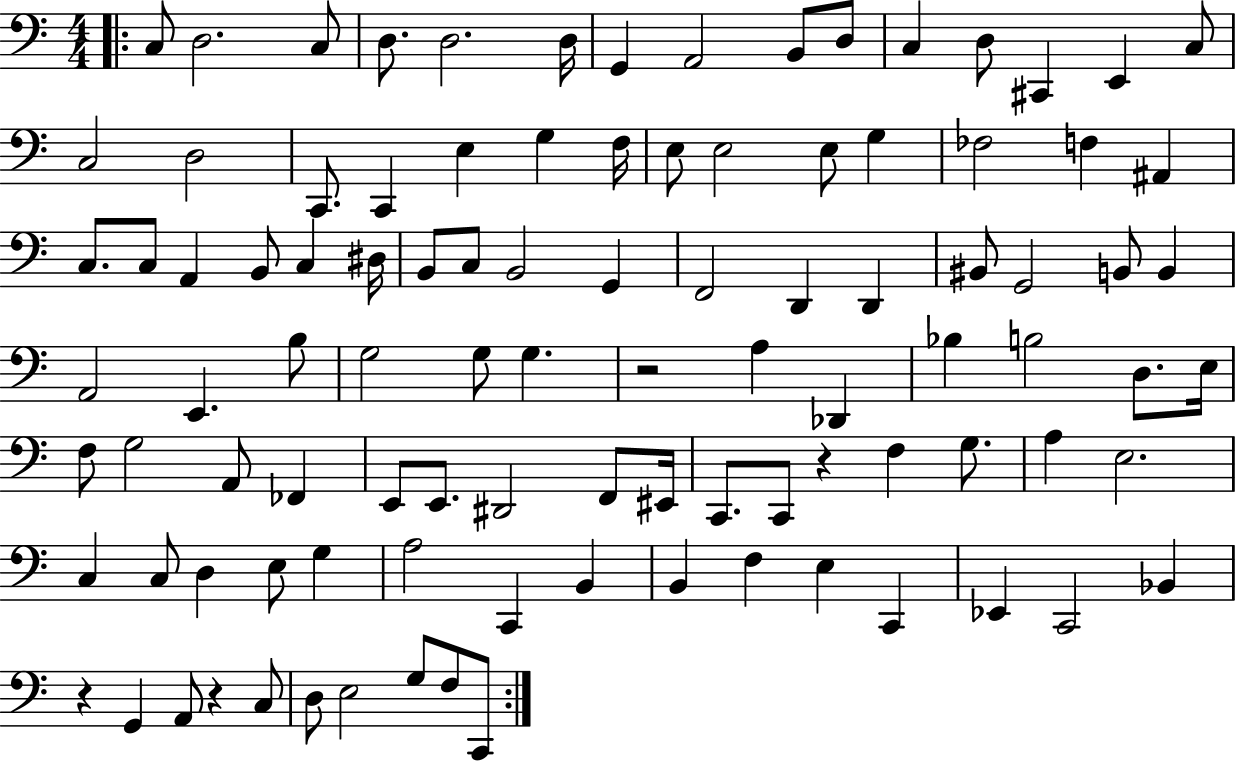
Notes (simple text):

C3/e D3/h. C3/e D3/e. D3/h. D3/s G2/q A2/h B2/e D3/e C3/q D3/e C#2/q E2/q C3/e C3/h D3/h C2/e. C2/q E3/q G3/q F3/s E3/e E3/h E3/e G3/q Fb3/h F3/q A#2/q C3/e. C3/e A2/q B2/e C3/q D#3/s B2/e C3/e B2/h G2/q F2/h D2/q D2/q B#2/e G2/h B2/e B2/q A2/h E2/q. B3/e G3/h G3/e G3/q. R/h A3/q Db2/q Bb3/q B3/h D3/e. E3/s F3/e G3/h A2/e Fb2/q E2/e E2/e. D#2/h F2/e E#2/s C2/e. C2/e R/q F3/q G3/e. A3/q E3/h. C3/q C3/e D3/q E3/e G3/q A3/h C2/q B2/q B2/q F3/q E3/q C2/q Eb2/q C2/h Bb2/q R/q G2/q A2/e R/q C3/e D3/e E3/h G3/e F3/e C2/e